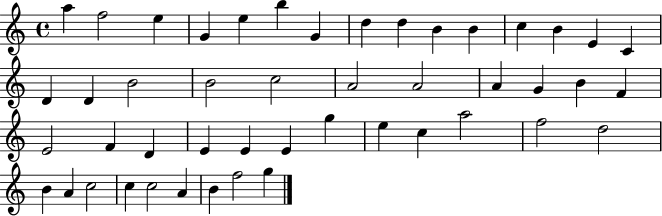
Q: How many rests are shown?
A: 0